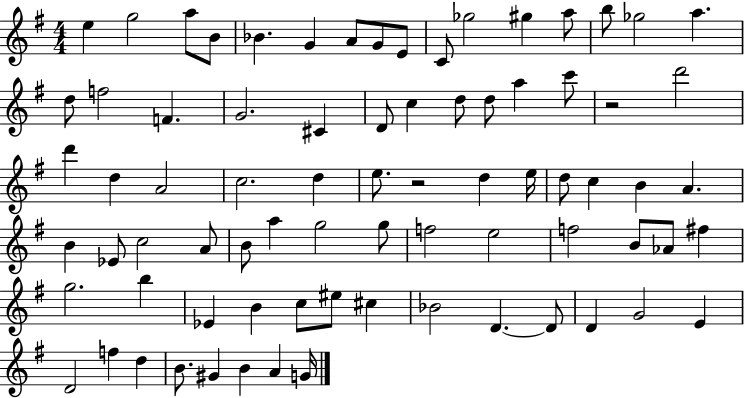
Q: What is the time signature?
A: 4/4